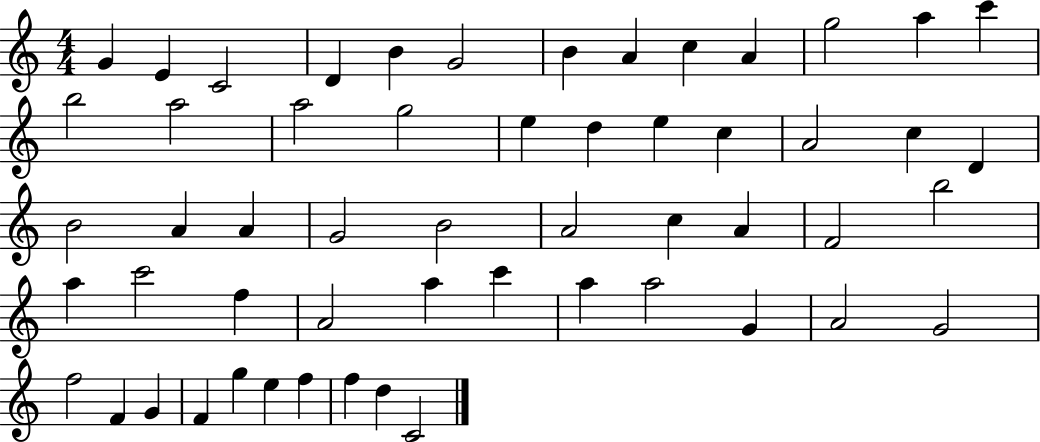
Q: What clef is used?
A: treble